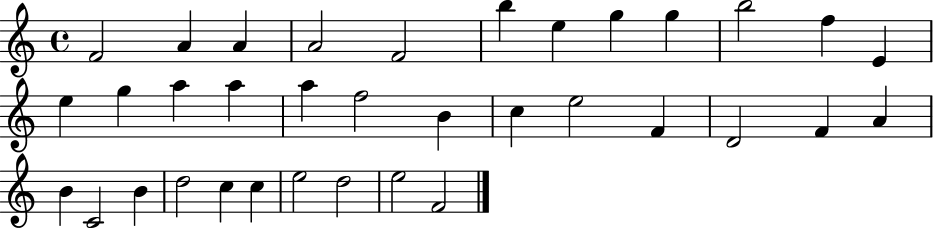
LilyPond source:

{
  \clef treble
  \time 4/4
  \defaultTimeSignature
  \key c \major
  f'2 a'4 a'4 | a'2 f'2 | b''4 e''4 g''4 g''4 | b''2 f''4 e'4 | \break e''4 g''4 a''4 a''4 | a''4 f''2 b'4 | c''4 e''2 f'4 | d'2 f'4 a'4 | \break b'4 c'2 b'4 | d''2 c''4 c''4 | e''2 d''2 | e''2 f'2 | \break \bar "|."
}